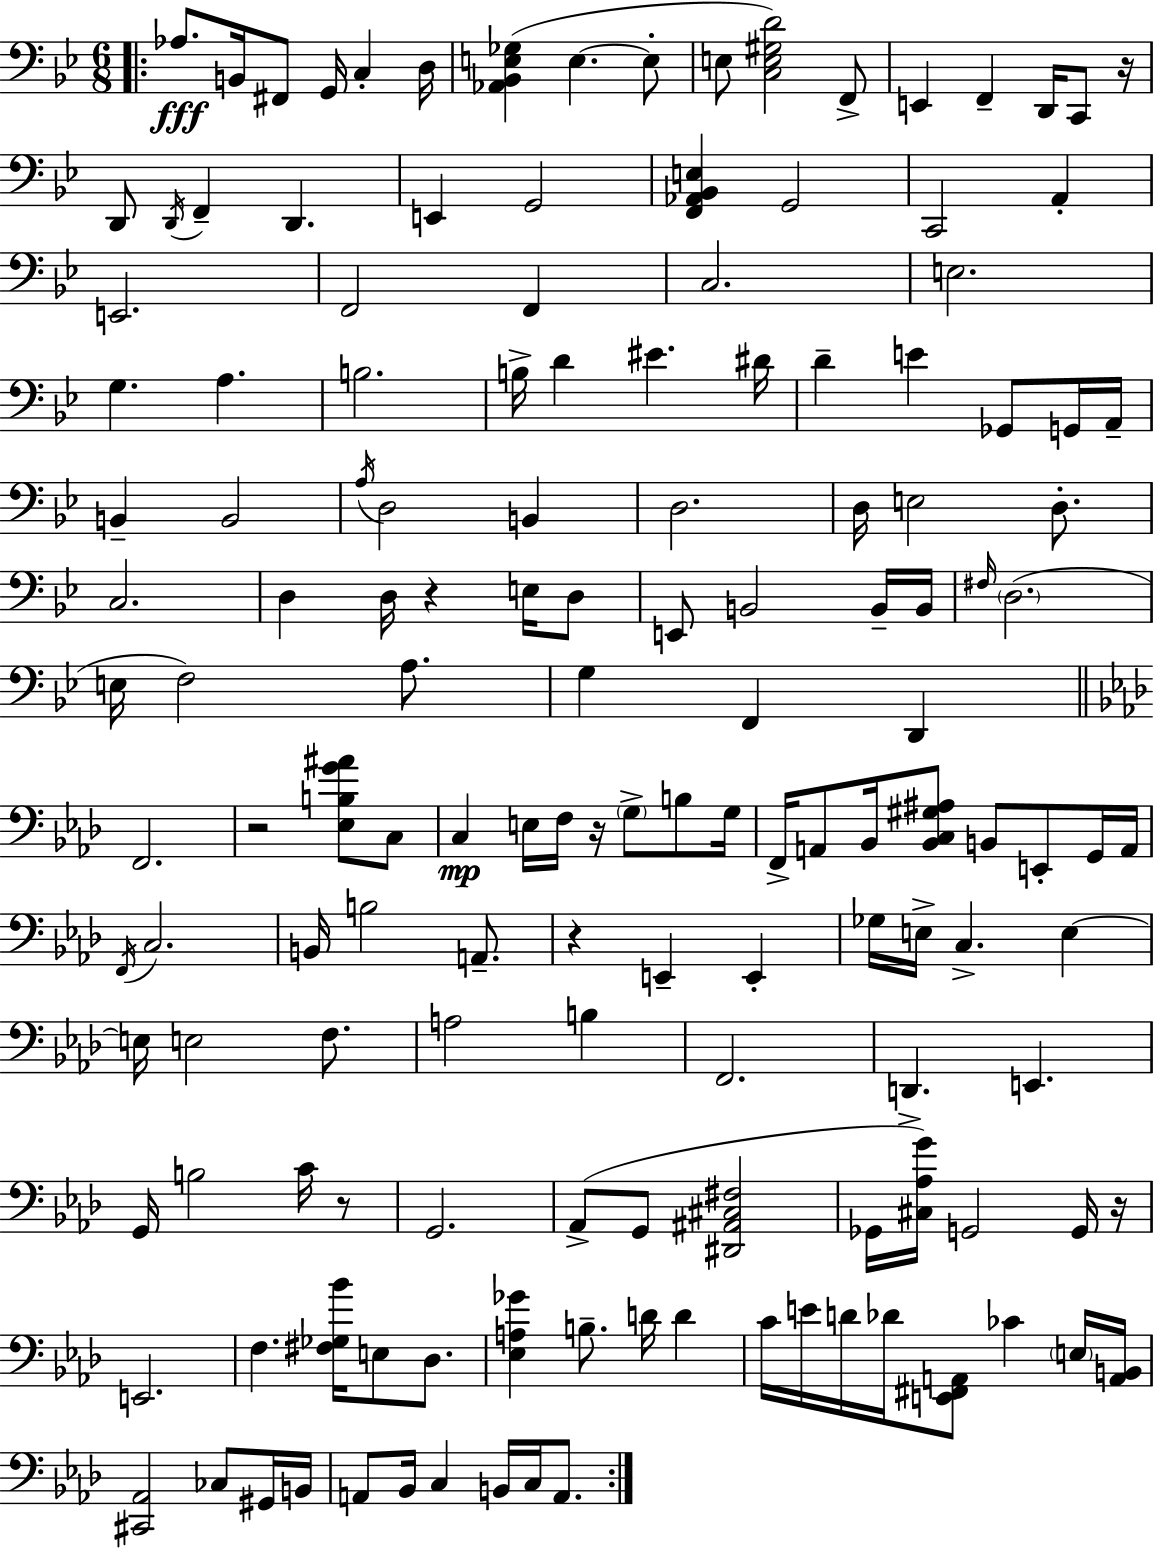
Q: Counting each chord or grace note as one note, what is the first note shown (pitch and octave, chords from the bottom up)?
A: Ab3